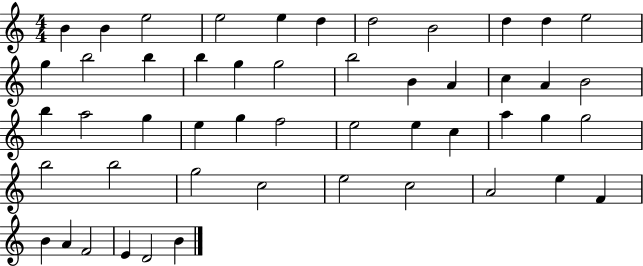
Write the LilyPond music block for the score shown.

{
  \clef treble
  \numericTimeSignature
  \time 4/4
  \key c \major
  b'4 b'4 e''2 | e''2 e''4 d''4 | d''2 b'2 | d''4 d''4 e''2 | \break g''4 b''2 b''4 | b''4 g''4 g''2 | b''2 b'4 a'4 | c''4 a'4 b'2 | \break b''4 a''2 g''4 | e''4 g''4 f''2 | e''2 e''4 c''4 | a''4 g''4 g''2 | \break b''2 b''2 | g''2 c''2 | e''2 c''2 | a'2 e''4 f'4 | \break b'4 a'4 f'2 | e'4 d'2 b'4 | \bar "|."
}